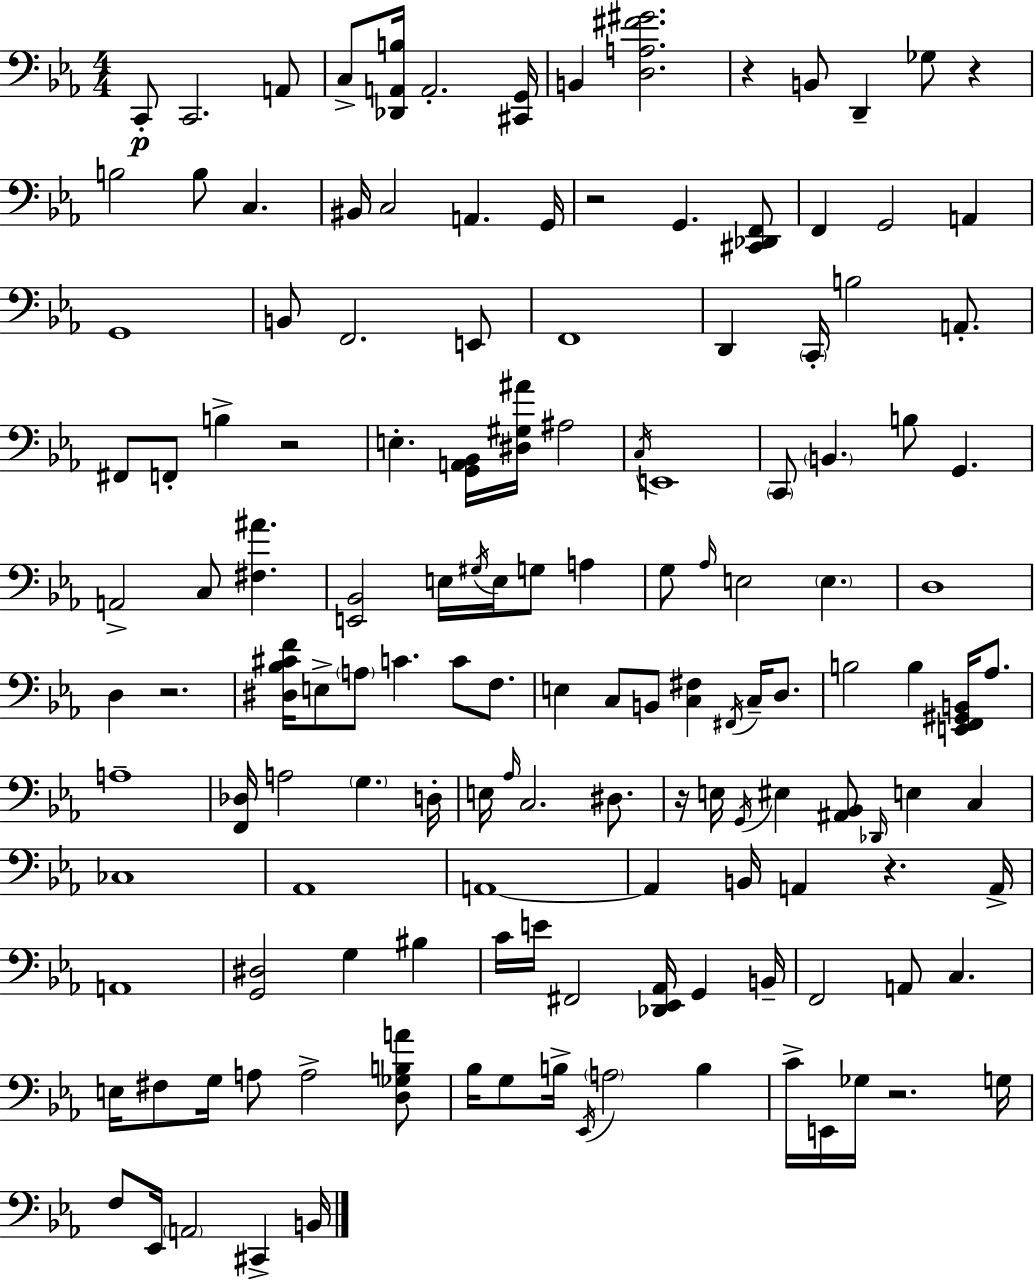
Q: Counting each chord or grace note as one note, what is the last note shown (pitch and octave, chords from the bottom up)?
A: B2